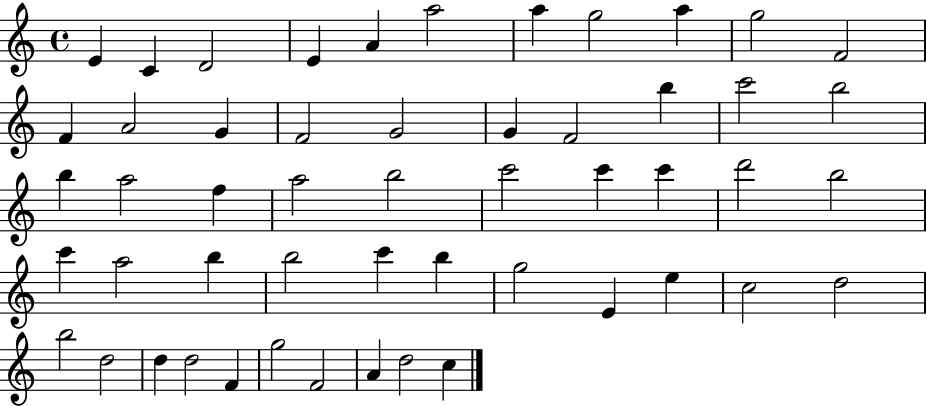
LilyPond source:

{
  \clef treble
  \time 4/4
  \defaultTimeSignature
  \key c \major
  e'4 c'4 d'2 | e'4 a'4 a''2 | a''4 g''2 a''4 | g''2 f'2 | \break f'4 a'2 g'4 | f'2 g'2 | g'4 f'2 b''4 | c'''2 b''2 | \break b''4 a''2 f''4 | a''2 b''2 | c'''2 c'''4 c'''4 | d'''2 b''2 | \break c'''4 a''2 b''4 | b''2 c'''4 b''4 | g''2 e'4 e''4 | c''2 d''2 | \break b''2 d''2 | d''4 d''2 f'4 | g''2 f'2 | a'4 d''2 c''4 | \break \bar "|."
}